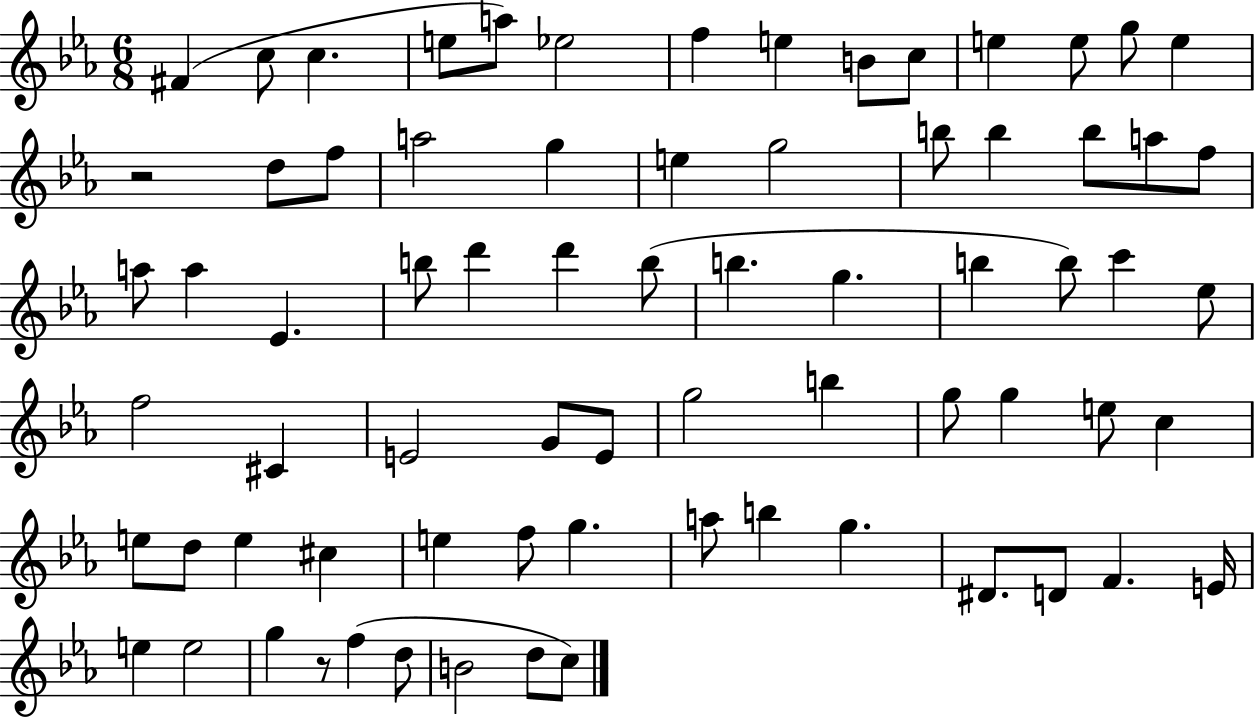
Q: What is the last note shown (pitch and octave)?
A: C5